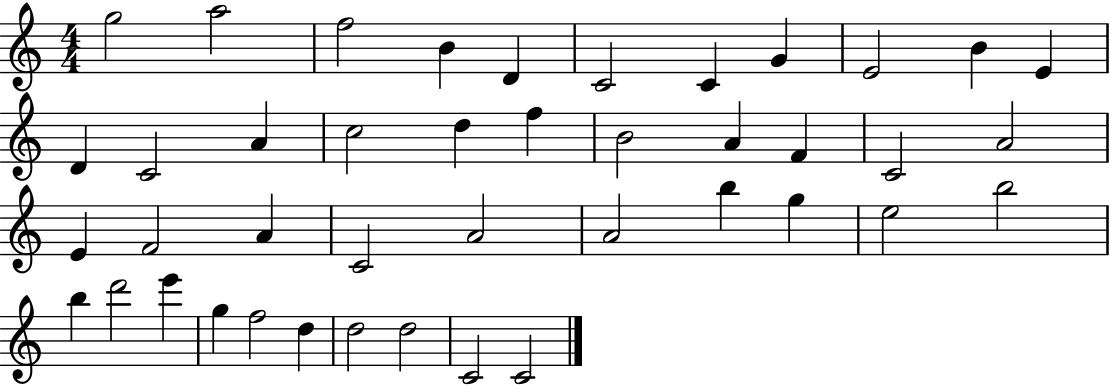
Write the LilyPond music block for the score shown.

{
  \clef treble
  \numericTimeSignature
  \time 4/4
  \key c \major
  g''2 a''2 | f''2 b'4 d'4 | c'2 c'4 g'4 | e'2 b'4 e'4 | \break d'4 c'2 a'4 | c''2 d''4 f''4 | b'2 a'4 f'4 | c'2 a'2 | \break e'4 f'2 a'4 | c'2 a'2 | a'2 b''4 g''4 | e''2 b''2 | \break b''4 d'''2 e'''4 | g''4 f''2 d''4 | d''2 d''2 | c'2 c'2 | \break \bar "|."
}